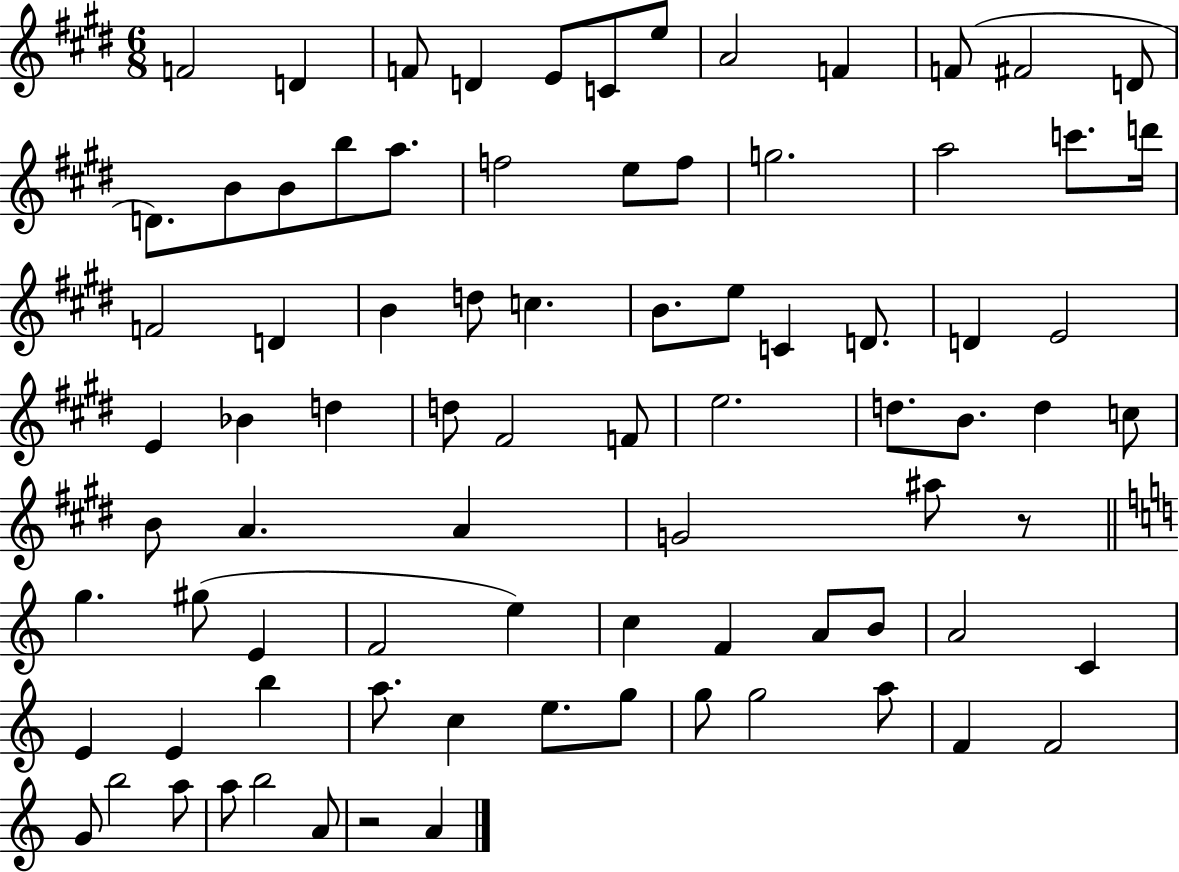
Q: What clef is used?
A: treble